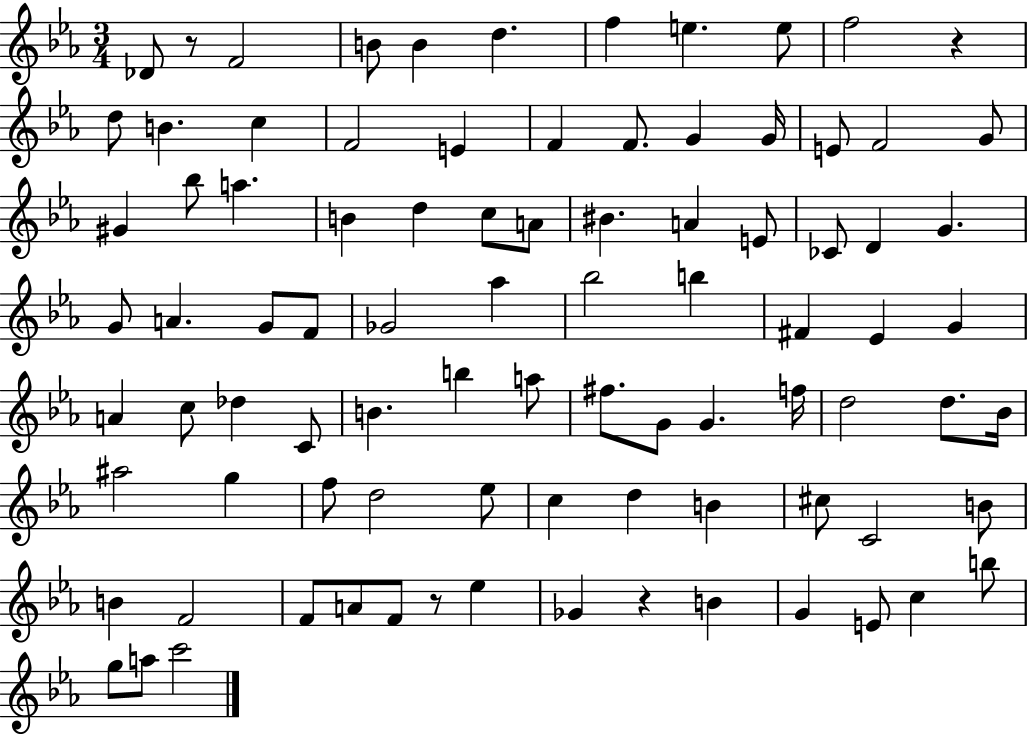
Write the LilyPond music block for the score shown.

{
  \clef treble
  \numericTimeSignature
  \time 3/4
  \key ees \major
  des'8 r8 f'2 | b'8 b'4 d''4. | f''4 e''4. e''8 | f''2 r4 | \break d''8 b'4. c''4 | f'2 e'4 | f'4 f'8. g'4 g'16 | e'8 f'2 g'8 | \break gis'4 bes''8 a''4. | b'4 d''4 c''8 a'8 | bis'4. a'4 e'8 | ces'8 d'4 g'4. | \break g'8 a'4. g'8 f'8 | ges'2 aes''4 | bes''2 b''4 | fis'4 ees'4 g'4 | \break a'4 c''8 des''4 c'8 | b'4. b''4 a''8 | fis''8. g'8 g'4. f''16 | d''2 d''8. bes'16 | \break ais''2 g''4 | f''8 d''2 ees''8 | c''4 d''4 b'4 | cis''8 c'2 b'8 | \break b'4 f'2 | f'8 a'8 f'8 r8 ees''4 | ges'4 r4 b'4 | g'4 e'8 c''4 b''8 | \break g''8 a''8 c'''2 | \bar "|."
}